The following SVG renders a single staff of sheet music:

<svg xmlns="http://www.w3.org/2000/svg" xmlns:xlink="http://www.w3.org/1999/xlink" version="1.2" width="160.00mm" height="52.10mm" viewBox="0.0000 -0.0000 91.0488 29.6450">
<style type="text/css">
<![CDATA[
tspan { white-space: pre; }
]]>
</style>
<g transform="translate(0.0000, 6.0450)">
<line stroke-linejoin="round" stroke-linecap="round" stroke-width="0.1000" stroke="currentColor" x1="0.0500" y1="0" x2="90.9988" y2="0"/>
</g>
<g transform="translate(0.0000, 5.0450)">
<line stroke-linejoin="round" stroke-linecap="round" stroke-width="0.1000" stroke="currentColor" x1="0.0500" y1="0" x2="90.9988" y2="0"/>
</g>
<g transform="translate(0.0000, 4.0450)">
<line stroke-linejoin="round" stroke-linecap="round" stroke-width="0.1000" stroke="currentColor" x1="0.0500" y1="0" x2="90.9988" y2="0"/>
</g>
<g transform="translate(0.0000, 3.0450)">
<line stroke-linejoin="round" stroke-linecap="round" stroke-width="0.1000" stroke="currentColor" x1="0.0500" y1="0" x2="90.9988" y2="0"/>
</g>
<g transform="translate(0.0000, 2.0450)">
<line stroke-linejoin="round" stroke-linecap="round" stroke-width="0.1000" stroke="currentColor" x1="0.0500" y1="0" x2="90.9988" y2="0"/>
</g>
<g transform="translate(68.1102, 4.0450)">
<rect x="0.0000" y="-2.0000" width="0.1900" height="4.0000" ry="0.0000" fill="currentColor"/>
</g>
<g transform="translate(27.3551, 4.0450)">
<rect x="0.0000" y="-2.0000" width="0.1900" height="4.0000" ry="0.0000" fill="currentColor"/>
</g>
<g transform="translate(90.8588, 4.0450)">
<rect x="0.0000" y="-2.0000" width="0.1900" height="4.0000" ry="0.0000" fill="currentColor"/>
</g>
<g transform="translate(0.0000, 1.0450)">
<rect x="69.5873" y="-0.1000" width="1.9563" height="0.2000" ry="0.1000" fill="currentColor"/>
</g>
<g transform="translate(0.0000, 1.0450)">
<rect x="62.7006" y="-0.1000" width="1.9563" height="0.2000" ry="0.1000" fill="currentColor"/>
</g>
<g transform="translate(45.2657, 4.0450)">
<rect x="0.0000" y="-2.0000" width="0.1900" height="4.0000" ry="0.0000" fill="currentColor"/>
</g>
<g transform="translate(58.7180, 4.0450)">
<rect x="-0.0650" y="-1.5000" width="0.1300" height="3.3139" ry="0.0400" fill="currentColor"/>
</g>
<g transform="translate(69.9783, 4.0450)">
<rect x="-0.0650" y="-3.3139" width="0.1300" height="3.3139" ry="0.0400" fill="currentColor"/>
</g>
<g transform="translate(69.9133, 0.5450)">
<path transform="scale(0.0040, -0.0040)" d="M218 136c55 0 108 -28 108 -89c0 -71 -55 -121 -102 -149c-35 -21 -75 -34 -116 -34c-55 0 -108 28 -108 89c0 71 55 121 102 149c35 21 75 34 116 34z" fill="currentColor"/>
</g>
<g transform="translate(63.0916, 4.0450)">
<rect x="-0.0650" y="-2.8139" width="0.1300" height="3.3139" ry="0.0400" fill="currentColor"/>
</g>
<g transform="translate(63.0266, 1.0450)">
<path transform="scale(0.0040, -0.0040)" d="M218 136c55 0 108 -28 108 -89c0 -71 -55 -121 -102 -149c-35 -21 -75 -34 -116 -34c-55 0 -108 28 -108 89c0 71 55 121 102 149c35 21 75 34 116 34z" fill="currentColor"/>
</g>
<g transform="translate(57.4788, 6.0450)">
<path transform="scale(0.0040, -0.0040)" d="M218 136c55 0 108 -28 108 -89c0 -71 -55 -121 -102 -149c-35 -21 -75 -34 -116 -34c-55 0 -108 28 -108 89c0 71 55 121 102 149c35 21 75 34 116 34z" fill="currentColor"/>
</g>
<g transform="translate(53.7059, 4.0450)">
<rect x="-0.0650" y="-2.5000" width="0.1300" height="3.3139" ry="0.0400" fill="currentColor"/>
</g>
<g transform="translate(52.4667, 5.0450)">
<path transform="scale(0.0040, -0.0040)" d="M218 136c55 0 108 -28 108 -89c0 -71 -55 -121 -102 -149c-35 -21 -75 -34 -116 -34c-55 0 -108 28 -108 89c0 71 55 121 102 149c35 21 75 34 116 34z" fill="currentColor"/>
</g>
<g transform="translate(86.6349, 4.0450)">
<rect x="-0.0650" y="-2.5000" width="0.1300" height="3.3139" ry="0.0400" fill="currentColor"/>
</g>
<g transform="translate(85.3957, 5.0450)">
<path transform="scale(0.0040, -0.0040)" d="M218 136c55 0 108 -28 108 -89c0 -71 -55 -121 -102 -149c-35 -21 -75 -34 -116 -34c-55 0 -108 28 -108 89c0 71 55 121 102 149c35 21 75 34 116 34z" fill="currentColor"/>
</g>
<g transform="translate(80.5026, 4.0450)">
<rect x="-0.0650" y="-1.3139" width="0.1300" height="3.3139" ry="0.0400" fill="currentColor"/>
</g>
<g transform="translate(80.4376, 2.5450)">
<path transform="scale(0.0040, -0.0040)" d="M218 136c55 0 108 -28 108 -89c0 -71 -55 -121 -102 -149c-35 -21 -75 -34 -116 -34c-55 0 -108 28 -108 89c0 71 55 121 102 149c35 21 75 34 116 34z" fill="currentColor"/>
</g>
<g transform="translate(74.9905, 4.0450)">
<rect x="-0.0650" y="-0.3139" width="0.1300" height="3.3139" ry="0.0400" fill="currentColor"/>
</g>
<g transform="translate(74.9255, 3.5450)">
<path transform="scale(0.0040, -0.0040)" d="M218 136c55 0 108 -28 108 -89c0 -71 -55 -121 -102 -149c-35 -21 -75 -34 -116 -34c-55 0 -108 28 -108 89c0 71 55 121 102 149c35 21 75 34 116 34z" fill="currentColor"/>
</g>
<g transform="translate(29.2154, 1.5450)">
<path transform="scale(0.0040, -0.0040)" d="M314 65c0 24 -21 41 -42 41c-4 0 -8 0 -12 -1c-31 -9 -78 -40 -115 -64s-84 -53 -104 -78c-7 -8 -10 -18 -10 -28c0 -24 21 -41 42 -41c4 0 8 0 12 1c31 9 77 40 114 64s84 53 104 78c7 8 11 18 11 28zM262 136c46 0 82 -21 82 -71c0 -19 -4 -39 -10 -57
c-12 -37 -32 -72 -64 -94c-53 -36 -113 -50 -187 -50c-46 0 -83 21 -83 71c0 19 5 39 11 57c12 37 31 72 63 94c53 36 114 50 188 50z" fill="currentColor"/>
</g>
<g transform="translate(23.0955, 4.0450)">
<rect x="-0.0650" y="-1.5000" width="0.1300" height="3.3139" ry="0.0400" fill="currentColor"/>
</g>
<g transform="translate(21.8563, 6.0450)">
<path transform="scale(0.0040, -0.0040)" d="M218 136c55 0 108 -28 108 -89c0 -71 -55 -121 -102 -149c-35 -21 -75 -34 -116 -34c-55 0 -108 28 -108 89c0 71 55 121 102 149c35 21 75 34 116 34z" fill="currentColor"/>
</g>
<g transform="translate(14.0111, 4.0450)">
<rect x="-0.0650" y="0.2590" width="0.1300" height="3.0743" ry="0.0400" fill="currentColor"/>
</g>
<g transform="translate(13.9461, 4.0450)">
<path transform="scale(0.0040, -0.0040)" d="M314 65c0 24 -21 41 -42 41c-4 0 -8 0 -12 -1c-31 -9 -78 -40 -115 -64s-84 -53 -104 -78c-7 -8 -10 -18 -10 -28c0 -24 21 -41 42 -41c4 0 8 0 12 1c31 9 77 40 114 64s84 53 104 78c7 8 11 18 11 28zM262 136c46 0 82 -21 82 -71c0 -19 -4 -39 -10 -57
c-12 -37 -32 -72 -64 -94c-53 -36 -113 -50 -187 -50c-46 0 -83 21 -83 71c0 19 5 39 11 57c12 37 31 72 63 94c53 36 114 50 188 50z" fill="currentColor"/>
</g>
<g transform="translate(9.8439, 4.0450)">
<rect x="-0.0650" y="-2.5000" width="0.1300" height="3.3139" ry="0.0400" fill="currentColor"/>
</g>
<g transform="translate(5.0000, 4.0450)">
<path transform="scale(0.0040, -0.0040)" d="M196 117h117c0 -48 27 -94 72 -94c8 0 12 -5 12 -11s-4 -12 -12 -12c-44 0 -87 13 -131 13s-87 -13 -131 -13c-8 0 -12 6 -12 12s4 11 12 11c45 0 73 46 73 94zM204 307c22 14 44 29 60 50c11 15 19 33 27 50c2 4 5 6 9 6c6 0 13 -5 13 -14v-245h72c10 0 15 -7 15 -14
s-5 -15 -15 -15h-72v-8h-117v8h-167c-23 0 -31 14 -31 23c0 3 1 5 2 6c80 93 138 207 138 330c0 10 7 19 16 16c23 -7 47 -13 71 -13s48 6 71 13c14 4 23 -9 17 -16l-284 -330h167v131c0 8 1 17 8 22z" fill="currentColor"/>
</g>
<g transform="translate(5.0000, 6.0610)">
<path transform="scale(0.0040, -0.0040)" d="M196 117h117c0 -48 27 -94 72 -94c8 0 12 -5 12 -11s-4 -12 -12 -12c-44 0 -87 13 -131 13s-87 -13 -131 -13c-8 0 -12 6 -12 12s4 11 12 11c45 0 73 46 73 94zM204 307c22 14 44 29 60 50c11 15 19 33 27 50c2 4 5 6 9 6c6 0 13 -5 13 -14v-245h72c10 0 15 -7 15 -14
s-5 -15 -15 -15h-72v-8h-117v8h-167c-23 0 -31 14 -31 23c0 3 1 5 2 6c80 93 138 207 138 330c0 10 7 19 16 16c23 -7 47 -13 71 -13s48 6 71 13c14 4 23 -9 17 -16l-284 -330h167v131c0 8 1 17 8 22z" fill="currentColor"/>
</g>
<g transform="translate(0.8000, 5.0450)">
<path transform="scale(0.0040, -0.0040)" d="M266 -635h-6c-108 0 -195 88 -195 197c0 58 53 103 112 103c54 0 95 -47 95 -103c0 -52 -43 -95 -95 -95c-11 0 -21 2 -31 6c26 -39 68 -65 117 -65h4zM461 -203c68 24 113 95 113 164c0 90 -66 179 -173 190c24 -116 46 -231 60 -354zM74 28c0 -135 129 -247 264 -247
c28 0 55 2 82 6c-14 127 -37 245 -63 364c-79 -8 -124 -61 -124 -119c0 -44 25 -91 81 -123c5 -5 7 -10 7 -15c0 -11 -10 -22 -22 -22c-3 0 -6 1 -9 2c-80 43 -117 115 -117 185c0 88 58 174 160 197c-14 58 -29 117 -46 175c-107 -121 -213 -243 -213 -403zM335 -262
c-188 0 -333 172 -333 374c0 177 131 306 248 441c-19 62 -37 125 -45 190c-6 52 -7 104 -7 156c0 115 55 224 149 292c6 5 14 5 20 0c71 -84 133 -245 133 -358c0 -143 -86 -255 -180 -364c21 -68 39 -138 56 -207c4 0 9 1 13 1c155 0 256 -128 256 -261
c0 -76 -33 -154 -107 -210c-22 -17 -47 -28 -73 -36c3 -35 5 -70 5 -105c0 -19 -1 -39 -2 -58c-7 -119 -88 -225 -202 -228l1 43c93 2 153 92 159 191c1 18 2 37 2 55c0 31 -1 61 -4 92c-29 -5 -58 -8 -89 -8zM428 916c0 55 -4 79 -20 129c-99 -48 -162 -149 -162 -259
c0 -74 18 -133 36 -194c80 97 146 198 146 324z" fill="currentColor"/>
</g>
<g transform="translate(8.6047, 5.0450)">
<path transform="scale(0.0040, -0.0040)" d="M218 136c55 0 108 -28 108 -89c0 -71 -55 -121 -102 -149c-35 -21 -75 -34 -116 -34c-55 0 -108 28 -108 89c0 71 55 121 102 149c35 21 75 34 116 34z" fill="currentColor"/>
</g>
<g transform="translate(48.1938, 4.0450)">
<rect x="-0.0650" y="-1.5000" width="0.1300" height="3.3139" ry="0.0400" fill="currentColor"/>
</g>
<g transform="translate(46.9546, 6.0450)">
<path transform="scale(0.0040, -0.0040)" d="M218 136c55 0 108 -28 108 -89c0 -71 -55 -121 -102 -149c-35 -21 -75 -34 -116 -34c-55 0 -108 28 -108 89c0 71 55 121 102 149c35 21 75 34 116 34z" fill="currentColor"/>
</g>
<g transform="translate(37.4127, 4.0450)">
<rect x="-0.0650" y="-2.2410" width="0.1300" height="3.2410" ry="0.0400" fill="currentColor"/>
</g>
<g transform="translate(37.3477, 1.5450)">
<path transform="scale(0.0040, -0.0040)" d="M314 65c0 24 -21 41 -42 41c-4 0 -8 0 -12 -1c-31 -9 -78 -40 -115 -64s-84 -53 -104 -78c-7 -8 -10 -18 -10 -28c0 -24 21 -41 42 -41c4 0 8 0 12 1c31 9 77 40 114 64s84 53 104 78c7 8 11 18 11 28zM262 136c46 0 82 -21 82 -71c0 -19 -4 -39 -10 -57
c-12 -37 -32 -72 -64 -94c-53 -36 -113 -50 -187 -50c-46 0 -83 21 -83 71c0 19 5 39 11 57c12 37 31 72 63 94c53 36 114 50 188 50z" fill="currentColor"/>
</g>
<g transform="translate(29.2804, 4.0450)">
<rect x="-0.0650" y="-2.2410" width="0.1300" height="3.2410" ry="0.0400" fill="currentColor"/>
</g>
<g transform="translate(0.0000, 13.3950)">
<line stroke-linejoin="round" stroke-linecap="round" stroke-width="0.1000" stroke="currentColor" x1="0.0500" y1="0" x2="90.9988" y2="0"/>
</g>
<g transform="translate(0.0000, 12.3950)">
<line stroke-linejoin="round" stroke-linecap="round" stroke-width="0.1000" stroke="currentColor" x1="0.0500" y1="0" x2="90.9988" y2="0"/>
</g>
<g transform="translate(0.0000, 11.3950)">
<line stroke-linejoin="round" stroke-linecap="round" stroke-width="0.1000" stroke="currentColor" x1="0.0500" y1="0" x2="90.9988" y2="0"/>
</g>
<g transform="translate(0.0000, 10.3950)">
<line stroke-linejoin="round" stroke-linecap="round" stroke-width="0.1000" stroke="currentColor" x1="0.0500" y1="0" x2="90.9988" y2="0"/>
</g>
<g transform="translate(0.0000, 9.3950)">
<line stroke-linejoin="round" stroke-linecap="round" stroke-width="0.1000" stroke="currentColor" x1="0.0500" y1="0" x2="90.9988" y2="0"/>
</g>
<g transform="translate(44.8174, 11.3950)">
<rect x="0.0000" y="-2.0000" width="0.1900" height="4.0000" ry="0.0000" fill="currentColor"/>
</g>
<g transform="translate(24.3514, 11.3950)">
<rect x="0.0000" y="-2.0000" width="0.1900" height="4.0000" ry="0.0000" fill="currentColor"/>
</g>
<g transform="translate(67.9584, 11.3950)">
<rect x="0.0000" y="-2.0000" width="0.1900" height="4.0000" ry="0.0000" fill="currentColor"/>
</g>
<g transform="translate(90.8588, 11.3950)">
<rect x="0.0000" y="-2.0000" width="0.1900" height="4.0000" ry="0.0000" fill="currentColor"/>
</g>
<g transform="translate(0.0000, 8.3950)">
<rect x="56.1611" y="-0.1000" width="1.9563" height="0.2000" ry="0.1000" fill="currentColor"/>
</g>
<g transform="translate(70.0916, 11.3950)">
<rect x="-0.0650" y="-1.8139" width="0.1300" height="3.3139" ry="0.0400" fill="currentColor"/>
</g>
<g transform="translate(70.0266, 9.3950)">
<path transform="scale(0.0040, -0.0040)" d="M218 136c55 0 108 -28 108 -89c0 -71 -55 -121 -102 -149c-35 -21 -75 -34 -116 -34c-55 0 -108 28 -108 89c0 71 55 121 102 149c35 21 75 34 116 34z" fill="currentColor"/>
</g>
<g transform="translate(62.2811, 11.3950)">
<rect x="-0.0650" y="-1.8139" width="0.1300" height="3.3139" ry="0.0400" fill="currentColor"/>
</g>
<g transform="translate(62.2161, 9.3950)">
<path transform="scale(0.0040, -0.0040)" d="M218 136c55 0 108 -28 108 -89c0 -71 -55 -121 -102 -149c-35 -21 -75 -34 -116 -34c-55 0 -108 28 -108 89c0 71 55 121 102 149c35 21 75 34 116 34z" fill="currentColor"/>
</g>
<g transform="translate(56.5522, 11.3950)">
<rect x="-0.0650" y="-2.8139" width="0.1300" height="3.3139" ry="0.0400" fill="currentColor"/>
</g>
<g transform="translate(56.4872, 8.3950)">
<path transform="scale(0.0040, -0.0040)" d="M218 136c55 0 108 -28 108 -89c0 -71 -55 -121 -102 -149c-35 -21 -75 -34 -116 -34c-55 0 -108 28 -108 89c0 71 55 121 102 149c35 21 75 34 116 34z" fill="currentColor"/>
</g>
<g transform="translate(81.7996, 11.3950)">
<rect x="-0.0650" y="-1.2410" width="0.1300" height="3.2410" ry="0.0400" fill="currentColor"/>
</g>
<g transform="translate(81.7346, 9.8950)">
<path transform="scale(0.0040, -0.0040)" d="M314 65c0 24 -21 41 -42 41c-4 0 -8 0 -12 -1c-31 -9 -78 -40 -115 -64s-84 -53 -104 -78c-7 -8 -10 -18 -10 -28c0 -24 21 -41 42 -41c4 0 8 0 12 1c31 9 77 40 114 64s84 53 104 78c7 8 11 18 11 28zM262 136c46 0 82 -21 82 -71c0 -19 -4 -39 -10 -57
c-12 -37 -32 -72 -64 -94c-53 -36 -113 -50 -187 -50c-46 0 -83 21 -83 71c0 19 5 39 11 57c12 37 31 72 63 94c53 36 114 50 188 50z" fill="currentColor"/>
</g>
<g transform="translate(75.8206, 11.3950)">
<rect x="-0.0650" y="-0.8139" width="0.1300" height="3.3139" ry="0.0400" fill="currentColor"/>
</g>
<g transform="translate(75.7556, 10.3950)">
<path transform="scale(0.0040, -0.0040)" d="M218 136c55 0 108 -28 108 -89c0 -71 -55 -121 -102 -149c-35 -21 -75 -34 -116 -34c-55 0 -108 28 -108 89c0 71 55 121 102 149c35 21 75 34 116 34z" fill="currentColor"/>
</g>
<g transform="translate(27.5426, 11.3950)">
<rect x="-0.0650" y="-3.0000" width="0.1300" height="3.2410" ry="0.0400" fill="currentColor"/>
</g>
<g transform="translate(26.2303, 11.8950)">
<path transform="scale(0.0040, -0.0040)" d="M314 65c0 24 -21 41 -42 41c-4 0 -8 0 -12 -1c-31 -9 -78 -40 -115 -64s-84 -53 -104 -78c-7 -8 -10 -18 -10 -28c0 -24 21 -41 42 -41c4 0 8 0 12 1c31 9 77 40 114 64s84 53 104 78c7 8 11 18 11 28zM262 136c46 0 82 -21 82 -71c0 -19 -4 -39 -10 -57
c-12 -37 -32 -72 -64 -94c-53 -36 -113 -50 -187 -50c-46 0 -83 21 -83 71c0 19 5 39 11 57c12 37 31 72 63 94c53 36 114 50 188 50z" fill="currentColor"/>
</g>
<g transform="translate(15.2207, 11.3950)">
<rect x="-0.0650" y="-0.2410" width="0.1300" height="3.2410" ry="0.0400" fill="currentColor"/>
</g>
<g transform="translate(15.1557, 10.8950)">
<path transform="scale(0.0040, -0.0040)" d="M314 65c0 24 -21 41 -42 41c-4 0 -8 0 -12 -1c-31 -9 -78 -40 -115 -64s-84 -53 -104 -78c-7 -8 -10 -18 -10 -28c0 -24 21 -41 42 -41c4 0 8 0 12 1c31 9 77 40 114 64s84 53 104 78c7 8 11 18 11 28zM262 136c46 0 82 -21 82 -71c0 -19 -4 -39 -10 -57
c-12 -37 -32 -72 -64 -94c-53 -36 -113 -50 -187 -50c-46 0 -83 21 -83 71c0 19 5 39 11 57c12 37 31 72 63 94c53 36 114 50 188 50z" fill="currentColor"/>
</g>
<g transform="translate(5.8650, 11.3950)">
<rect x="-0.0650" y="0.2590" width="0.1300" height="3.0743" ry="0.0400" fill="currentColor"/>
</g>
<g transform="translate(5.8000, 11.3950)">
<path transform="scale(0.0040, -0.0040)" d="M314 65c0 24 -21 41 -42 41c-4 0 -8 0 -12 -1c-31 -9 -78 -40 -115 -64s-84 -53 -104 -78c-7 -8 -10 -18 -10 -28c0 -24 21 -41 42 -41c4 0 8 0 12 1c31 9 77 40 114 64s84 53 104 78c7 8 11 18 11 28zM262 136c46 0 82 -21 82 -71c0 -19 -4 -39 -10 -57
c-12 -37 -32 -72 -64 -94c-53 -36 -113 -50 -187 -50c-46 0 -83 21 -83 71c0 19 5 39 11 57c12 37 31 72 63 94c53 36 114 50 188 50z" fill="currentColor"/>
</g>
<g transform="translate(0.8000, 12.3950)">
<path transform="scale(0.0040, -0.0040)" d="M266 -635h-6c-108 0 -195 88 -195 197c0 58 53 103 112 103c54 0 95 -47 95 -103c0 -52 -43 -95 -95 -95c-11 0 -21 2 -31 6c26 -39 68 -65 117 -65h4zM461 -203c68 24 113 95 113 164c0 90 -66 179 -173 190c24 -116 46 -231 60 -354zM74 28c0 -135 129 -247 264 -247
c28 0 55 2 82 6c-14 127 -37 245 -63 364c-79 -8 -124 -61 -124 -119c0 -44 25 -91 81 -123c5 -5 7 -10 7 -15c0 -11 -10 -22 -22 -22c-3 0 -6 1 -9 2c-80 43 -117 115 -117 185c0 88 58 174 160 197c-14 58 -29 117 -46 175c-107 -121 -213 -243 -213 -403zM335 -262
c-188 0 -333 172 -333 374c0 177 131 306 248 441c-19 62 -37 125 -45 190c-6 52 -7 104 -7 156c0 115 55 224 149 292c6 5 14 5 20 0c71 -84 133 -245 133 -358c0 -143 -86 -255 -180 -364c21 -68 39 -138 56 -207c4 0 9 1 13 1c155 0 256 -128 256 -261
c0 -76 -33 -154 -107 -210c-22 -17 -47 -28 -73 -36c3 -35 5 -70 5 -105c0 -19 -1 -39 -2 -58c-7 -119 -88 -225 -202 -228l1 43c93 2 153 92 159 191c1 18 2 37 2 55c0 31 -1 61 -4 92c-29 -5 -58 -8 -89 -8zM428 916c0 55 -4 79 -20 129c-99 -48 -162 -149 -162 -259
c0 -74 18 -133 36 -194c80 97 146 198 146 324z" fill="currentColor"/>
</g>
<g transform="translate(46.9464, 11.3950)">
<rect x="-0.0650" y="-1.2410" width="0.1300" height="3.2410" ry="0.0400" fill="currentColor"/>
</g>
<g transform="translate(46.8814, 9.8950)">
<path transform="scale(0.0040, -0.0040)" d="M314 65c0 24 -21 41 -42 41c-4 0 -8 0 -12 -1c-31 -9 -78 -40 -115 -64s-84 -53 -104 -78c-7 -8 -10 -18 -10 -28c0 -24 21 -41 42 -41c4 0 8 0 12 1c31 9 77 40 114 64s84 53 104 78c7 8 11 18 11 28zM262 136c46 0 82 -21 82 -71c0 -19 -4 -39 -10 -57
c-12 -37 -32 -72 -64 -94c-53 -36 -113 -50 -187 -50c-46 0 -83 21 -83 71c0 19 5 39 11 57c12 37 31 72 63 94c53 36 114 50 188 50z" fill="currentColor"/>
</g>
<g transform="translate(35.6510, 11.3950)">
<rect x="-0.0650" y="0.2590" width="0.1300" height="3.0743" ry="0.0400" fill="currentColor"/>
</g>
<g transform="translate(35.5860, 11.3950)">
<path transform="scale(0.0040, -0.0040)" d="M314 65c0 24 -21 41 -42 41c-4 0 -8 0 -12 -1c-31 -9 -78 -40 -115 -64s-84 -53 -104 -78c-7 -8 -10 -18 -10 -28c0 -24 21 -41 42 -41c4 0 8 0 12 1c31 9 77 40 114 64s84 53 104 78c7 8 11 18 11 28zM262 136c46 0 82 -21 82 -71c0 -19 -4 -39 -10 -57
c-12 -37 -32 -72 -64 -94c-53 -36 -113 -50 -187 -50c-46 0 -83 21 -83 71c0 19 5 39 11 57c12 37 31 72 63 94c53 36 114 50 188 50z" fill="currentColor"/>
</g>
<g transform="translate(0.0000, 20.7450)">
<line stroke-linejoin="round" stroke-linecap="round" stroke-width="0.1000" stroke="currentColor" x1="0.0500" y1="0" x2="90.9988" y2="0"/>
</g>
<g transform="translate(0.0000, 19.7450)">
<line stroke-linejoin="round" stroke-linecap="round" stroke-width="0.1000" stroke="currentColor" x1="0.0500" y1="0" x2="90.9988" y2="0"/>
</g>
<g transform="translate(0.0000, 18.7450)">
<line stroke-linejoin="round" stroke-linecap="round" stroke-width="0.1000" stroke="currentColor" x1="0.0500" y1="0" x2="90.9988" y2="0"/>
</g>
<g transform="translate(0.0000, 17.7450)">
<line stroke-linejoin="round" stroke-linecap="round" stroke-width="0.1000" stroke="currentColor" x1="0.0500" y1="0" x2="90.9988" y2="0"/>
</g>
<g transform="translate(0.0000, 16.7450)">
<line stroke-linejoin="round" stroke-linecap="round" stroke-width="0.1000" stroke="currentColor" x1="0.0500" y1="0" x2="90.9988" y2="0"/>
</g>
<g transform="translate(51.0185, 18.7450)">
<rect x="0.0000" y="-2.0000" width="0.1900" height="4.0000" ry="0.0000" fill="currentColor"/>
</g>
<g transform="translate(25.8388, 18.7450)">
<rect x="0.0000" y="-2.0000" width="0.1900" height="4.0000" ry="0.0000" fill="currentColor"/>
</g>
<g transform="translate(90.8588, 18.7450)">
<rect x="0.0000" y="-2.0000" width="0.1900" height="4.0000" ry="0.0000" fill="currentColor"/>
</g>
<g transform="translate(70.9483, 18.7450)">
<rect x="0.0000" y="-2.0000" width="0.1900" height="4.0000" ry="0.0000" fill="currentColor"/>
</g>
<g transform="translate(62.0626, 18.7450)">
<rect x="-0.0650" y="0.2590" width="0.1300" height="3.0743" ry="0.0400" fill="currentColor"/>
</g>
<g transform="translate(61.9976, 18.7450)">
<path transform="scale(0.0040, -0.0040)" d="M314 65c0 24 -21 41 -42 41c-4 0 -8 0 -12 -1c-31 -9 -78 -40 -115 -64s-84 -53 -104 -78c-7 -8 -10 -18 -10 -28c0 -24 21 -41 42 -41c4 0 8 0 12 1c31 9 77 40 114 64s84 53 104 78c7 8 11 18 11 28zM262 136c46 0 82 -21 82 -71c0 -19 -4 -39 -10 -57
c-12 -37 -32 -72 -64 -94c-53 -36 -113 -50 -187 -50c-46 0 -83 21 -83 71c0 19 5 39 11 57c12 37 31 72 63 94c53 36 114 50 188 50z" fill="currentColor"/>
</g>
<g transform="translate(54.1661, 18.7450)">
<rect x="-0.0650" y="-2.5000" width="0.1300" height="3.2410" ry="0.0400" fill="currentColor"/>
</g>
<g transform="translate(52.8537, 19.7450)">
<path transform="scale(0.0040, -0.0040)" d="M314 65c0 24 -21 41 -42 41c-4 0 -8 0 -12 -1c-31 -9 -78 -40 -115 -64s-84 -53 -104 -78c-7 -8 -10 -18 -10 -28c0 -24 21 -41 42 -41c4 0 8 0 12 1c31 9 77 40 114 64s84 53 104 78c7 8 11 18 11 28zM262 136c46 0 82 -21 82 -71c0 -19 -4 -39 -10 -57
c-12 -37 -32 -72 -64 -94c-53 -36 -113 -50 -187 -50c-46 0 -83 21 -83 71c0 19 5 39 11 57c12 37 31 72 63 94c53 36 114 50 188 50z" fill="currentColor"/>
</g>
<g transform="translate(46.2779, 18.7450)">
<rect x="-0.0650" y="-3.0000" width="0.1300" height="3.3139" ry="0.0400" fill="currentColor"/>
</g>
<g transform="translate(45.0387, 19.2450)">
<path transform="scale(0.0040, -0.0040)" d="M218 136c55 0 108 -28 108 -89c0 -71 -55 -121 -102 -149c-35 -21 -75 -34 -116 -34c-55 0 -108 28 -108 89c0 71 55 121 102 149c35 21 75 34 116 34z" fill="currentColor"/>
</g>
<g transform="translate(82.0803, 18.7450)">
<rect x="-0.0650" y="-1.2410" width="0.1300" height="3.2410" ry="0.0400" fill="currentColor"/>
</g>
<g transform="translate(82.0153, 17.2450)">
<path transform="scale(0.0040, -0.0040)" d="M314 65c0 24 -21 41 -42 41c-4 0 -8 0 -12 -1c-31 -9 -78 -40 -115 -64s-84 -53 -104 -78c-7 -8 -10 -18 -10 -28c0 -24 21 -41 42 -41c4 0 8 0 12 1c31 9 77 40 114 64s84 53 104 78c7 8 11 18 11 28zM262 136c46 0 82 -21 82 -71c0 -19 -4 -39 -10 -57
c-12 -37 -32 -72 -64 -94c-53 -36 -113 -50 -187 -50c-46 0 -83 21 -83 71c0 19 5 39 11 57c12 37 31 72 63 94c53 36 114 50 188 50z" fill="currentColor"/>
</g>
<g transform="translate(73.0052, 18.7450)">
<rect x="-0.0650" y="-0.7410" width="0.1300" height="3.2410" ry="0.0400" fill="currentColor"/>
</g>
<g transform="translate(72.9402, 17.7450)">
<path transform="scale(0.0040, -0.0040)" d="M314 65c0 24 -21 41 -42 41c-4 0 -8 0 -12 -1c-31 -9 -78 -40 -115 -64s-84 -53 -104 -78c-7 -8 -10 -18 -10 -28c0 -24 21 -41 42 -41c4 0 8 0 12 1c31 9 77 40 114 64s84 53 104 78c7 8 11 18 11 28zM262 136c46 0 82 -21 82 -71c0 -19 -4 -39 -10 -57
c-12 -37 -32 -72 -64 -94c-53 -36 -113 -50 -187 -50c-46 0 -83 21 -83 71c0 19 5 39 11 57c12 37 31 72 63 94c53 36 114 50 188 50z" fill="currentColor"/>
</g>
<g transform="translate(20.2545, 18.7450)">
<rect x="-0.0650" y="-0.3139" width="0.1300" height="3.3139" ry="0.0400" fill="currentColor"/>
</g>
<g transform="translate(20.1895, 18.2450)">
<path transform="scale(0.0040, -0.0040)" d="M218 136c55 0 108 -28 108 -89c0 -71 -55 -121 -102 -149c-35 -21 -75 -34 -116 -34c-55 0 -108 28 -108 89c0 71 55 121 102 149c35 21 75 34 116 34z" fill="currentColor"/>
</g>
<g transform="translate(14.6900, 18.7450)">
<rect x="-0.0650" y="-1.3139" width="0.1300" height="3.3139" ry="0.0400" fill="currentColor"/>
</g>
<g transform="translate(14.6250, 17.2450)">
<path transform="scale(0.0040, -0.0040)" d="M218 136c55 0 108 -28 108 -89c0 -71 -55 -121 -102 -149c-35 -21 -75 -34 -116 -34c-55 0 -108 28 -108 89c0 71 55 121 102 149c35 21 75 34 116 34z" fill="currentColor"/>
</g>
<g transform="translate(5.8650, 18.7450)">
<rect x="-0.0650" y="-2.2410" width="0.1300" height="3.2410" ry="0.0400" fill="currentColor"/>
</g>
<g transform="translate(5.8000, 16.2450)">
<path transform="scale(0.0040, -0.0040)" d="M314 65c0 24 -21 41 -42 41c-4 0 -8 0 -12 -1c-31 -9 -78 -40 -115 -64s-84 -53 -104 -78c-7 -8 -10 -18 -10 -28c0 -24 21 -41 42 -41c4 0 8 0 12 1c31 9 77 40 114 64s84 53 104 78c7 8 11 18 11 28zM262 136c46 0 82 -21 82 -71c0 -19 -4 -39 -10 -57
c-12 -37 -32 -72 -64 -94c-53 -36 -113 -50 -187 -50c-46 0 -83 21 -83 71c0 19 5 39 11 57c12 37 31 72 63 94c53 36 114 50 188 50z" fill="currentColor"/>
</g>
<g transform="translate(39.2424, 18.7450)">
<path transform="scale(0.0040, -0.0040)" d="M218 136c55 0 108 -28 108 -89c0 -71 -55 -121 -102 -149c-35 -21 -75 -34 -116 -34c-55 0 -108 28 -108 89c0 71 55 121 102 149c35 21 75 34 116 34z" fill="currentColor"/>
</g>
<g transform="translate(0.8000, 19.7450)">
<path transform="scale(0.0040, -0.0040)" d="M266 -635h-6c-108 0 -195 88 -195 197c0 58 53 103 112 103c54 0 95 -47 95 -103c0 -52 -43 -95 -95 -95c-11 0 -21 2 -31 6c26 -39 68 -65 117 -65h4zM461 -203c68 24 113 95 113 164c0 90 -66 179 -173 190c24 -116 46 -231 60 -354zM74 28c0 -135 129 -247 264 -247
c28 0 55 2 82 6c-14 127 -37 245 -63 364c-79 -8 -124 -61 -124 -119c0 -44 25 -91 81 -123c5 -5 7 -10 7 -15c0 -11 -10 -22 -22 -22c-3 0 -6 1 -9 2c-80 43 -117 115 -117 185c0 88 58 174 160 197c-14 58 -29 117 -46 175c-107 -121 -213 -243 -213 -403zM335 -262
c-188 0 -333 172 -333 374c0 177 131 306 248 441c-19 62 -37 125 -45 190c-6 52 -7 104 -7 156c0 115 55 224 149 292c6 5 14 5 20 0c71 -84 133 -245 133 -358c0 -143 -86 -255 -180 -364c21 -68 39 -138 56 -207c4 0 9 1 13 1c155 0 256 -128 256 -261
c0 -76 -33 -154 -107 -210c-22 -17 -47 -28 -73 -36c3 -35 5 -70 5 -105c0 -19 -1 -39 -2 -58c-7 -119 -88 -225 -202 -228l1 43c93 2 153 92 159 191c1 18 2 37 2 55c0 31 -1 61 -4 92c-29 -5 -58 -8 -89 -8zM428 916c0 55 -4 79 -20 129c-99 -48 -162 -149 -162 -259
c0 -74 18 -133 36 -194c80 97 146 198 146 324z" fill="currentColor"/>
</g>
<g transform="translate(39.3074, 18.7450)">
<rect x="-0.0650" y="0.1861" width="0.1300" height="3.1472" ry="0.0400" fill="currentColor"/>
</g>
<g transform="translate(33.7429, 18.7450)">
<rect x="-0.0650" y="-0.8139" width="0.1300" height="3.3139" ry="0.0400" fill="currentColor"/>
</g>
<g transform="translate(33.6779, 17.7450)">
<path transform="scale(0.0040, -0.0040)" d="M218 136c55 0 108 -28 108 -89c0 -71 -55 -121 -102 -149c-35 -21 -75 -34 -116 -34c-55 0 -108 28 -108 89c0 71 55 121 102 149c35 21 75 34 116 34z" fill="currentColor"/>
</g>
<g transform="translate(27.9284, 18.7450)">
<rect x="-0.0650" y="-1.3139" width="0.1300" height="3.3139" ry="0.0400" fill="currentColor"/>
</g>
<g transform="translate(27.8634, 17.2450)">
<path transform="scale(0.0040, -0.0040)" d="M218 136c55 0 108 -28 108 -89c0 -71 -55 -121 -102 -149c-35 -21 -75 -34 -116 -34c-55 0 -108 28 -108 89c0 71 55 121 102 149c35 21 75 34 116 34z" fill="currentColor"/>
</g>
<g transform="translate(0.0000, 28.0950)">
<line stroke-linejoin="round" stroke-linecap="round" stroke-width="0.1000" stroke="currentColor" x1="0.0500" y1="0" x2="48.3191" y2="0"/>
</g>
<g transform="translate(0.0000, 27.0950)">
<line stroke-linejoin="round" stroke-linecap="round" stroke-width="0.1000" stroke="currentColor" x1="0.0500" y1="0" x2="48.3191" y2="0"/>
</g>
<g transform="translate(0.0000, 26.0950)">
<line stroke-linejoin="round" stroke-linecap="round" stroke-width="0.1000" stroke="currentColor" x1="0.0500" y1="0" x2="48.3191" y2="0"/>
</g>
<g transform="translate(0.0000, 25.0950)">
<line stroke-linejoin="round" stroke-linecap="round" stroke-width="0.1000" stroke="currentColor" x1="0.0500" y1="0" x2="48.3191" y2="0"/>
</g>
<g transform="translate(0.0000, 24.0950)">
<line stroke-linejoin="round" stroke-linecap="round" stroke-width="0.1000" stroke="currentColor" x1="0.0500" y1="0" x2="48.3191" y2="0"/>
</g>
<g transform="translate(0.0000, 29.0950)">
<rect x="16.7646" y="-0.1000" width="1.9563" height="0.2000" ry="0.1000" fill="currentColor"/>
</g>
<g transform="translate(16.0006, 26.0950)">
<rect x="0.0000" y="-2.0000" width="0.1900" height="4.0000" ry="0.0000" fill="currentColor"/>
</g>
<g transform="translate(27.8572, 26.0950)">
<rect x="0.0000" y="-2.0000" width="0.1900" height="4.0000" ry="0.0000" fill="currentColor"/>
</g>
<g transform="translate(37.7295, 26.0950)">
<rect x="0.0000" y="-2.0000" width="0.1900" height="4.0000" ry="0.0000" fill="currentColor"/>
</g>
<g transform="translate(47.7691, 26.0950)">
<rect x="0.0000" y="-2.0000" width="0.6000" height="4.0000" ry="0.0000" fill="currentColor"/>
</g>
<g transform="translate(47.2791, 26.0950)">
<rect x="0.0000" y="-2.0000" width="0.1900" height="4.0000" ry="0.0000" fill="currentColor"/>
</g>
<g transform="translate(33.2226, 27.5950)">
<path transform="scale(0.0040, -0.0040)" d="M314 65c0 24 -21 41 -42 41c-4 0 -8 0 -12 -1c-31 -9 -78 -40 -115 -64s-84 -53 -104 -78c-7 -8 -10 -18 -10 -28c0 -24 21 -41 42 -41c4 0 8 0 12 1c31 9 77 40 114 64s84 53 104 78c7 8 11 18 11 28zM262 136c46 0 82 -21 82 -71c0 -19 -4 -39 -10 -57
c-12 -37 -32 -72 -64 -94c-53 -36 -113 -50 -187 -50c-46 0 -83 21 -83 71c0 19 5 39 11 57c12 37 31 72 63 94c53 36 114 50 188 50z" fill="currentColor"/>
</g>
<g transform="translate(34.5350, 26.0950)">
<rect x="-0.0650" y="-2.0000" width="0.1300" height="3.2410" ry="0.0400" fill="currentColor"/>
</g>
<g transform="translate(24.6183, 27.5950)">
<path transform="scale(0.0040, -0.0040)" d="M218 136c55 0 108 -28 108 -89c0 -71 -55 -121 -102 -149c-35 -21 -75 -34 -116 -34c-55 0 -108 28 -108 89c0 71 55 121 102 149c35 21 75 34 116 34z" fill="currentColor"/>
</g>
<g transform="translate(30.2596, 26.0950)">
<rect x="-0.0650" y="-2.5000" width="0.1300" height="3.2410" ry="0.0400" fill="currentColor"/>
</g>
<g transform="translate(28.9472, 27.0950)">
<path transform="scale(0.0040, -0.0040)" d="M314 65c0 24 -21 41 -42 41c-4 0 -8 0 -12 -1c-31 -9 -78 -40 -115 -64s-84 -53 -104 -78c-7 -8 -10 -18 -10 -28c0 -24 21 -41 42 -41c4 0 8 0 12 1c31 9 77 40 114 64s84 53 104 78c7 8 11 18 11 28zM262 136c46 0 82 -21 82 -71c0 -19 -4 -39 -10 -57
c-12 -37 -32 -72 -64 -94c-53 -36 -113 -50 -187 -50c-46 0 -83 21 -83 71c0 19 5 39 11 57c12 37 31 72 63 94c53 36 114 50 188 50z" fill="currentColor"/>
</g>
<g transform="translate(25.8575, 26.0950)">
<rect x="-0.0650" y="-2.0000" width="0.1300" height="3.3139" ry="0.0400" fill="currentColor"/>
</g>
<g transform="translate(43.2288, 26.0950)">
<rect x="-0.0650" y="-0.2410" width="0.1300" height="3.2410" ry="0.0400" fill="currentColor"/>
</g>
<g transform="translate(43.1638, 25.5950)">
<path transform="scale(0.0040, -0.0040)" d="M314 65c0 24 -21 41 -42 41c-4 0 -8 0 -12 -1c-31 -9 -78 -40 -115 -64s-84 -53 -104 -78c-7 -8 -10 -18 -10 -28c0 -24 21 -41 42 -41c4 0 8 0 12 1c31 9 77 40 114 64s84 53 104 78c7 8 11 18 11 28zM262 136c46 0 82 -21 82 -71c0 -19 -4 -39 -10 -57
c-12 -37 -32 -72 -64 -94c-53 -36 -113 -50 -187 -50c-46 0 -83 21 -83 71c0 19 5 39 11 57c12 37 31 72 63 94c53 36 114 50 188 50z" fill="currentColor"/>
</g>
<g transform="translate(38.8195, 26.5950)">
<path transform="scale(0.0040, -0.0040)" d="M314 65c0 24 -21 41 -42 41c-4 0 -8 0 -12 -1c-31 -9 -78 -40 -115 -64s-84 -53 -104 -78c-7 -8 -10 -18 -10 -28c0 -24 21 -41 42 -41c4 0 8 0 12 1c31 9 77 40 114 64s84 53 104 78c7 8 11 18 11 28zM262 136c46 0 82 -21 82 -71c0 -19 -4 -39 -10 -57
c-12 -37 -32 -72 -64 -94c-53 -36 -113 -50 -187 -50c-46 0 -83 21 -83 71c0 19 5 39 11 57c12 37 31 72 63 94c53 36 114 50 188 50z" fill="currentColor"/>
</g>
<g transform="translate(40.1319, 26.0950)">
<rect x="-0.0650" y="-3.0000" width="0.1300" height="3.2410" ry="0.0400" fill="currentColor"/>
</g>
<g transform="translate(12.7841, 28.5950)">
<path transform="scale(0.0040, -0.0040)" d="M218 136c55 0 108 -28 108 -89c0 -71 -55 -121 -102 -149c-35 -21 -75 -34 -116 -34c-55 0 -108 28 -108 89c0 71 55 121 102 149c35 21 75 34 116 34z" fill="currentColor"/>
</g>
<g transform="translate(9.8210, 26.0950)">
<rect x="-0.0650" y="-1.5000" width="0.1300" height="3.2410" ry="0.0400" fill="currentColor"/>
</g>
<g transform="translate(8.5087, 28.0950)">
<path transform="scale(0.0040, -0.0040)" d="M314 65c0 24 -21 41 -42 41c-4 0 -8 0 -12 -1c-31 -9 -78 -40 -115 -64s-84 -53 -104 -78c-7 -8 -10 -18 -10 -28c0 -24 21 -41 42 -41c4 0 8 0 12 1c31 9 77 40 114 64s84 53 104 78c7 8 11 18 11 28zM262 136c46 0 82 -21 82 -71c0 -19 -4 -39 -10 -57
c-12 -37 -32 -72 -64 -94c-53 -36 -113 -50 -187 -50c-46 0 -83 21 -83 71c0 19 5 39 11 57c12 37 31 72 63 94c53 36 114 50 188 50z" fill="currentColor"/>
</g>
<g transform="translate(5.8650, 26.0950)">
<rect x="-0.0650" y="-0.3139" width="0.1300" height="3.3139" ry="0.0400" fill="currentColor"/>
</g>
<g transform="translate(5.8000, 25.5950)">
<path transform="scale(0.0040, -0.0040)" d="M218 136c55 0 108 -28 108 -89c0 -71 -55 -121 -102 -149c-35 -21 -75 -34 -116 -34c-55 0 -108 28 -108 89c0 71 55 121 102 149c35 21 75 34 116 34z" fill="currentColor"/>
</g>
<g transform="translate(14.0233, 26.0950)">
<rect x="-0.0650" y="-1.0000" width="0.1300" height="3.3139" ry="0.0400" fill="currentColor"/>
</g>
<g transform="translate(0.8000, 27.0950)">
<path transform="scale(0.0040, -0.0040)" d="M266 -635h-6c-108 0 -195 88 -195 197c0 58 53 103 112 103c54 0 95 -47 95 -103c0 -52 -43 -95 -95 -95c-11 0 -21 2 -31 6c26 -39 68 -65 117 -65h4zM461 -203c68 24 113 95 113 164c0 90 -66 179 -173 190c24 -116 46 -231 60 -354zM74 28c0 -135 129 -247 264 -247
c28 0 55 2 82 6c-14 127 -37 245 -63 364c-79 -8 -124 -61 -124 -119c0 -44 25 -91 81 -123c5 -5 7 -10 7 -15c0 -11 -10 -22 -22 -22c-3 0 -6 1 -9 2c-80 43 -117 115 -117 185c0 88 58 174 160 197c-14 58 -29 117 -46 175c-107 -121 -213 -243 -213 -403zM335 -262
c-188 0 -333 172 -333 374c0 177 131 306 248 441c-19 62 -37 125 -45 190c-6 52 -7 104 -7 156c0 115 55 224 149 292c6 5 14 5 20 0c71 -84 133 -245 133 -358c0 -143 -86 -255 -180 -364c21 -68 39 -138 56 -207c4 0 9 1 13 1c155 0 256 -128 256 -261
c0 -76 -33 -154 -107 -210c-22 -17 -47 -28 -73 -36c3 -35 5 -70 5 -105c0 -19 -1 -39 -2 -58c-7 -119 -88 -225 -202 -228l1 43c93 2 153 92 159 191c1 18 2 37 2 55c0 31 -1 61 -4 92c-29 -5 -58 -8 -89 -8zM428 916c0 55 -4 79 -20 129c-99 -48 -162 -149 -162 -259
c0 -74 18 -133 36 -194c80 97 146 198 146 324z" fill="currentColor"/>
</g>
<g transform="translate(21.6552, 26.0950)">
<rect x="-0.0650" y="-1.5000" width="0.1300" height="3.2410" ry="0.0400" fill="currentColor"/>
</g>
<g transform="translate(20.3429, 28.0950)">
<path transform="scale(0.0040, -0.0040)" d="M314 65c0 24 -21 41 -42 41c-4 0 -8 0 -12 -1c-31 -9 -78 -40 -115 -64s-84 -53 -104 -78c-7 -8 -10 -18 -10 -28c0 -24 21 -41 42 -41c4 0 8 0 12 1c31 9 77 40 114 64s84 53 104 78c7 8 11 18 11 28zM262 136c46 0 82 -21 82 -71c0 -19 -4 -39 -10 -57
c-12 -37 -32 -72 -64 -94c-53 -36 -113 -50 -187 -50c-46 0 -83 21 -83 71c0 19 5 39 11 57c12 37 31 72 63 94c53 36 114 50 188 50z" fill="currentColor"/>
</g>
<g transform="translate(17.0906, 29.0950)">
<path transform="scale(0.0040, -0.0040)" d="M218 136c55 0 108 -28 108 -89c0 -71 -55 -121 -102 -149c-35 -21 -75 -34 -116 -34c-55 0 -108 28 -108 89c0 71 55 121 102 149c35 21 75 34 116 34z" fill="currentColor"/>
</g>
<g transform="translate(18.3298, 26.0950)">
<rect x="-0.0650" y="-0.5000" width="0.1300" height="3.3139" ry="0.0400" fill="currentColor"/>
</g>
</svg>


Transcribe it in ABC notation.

X:1
T:
M:4/4
L:1/8
K:C
G2 B4 E2 | g4 g4 | E2 G2 E2 a2 | b2 c2 e2 G2 |
B4 c4 | A4 B4 | e4 a2 f2 | f2 d2 e4 |
g4 e2 c2 | e2 d2 B2 A2 | G4 B4 | d4 e4 |
c2 E4 D2 | C2 E4 F2 | G4 F4 | A4 c4 |]